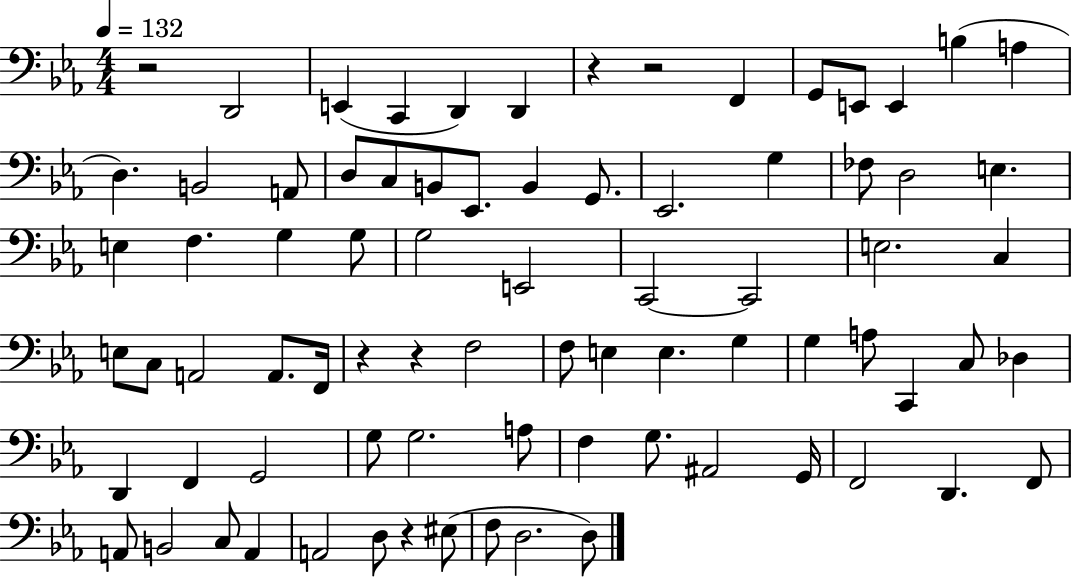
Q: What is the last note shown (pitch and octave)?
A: D3